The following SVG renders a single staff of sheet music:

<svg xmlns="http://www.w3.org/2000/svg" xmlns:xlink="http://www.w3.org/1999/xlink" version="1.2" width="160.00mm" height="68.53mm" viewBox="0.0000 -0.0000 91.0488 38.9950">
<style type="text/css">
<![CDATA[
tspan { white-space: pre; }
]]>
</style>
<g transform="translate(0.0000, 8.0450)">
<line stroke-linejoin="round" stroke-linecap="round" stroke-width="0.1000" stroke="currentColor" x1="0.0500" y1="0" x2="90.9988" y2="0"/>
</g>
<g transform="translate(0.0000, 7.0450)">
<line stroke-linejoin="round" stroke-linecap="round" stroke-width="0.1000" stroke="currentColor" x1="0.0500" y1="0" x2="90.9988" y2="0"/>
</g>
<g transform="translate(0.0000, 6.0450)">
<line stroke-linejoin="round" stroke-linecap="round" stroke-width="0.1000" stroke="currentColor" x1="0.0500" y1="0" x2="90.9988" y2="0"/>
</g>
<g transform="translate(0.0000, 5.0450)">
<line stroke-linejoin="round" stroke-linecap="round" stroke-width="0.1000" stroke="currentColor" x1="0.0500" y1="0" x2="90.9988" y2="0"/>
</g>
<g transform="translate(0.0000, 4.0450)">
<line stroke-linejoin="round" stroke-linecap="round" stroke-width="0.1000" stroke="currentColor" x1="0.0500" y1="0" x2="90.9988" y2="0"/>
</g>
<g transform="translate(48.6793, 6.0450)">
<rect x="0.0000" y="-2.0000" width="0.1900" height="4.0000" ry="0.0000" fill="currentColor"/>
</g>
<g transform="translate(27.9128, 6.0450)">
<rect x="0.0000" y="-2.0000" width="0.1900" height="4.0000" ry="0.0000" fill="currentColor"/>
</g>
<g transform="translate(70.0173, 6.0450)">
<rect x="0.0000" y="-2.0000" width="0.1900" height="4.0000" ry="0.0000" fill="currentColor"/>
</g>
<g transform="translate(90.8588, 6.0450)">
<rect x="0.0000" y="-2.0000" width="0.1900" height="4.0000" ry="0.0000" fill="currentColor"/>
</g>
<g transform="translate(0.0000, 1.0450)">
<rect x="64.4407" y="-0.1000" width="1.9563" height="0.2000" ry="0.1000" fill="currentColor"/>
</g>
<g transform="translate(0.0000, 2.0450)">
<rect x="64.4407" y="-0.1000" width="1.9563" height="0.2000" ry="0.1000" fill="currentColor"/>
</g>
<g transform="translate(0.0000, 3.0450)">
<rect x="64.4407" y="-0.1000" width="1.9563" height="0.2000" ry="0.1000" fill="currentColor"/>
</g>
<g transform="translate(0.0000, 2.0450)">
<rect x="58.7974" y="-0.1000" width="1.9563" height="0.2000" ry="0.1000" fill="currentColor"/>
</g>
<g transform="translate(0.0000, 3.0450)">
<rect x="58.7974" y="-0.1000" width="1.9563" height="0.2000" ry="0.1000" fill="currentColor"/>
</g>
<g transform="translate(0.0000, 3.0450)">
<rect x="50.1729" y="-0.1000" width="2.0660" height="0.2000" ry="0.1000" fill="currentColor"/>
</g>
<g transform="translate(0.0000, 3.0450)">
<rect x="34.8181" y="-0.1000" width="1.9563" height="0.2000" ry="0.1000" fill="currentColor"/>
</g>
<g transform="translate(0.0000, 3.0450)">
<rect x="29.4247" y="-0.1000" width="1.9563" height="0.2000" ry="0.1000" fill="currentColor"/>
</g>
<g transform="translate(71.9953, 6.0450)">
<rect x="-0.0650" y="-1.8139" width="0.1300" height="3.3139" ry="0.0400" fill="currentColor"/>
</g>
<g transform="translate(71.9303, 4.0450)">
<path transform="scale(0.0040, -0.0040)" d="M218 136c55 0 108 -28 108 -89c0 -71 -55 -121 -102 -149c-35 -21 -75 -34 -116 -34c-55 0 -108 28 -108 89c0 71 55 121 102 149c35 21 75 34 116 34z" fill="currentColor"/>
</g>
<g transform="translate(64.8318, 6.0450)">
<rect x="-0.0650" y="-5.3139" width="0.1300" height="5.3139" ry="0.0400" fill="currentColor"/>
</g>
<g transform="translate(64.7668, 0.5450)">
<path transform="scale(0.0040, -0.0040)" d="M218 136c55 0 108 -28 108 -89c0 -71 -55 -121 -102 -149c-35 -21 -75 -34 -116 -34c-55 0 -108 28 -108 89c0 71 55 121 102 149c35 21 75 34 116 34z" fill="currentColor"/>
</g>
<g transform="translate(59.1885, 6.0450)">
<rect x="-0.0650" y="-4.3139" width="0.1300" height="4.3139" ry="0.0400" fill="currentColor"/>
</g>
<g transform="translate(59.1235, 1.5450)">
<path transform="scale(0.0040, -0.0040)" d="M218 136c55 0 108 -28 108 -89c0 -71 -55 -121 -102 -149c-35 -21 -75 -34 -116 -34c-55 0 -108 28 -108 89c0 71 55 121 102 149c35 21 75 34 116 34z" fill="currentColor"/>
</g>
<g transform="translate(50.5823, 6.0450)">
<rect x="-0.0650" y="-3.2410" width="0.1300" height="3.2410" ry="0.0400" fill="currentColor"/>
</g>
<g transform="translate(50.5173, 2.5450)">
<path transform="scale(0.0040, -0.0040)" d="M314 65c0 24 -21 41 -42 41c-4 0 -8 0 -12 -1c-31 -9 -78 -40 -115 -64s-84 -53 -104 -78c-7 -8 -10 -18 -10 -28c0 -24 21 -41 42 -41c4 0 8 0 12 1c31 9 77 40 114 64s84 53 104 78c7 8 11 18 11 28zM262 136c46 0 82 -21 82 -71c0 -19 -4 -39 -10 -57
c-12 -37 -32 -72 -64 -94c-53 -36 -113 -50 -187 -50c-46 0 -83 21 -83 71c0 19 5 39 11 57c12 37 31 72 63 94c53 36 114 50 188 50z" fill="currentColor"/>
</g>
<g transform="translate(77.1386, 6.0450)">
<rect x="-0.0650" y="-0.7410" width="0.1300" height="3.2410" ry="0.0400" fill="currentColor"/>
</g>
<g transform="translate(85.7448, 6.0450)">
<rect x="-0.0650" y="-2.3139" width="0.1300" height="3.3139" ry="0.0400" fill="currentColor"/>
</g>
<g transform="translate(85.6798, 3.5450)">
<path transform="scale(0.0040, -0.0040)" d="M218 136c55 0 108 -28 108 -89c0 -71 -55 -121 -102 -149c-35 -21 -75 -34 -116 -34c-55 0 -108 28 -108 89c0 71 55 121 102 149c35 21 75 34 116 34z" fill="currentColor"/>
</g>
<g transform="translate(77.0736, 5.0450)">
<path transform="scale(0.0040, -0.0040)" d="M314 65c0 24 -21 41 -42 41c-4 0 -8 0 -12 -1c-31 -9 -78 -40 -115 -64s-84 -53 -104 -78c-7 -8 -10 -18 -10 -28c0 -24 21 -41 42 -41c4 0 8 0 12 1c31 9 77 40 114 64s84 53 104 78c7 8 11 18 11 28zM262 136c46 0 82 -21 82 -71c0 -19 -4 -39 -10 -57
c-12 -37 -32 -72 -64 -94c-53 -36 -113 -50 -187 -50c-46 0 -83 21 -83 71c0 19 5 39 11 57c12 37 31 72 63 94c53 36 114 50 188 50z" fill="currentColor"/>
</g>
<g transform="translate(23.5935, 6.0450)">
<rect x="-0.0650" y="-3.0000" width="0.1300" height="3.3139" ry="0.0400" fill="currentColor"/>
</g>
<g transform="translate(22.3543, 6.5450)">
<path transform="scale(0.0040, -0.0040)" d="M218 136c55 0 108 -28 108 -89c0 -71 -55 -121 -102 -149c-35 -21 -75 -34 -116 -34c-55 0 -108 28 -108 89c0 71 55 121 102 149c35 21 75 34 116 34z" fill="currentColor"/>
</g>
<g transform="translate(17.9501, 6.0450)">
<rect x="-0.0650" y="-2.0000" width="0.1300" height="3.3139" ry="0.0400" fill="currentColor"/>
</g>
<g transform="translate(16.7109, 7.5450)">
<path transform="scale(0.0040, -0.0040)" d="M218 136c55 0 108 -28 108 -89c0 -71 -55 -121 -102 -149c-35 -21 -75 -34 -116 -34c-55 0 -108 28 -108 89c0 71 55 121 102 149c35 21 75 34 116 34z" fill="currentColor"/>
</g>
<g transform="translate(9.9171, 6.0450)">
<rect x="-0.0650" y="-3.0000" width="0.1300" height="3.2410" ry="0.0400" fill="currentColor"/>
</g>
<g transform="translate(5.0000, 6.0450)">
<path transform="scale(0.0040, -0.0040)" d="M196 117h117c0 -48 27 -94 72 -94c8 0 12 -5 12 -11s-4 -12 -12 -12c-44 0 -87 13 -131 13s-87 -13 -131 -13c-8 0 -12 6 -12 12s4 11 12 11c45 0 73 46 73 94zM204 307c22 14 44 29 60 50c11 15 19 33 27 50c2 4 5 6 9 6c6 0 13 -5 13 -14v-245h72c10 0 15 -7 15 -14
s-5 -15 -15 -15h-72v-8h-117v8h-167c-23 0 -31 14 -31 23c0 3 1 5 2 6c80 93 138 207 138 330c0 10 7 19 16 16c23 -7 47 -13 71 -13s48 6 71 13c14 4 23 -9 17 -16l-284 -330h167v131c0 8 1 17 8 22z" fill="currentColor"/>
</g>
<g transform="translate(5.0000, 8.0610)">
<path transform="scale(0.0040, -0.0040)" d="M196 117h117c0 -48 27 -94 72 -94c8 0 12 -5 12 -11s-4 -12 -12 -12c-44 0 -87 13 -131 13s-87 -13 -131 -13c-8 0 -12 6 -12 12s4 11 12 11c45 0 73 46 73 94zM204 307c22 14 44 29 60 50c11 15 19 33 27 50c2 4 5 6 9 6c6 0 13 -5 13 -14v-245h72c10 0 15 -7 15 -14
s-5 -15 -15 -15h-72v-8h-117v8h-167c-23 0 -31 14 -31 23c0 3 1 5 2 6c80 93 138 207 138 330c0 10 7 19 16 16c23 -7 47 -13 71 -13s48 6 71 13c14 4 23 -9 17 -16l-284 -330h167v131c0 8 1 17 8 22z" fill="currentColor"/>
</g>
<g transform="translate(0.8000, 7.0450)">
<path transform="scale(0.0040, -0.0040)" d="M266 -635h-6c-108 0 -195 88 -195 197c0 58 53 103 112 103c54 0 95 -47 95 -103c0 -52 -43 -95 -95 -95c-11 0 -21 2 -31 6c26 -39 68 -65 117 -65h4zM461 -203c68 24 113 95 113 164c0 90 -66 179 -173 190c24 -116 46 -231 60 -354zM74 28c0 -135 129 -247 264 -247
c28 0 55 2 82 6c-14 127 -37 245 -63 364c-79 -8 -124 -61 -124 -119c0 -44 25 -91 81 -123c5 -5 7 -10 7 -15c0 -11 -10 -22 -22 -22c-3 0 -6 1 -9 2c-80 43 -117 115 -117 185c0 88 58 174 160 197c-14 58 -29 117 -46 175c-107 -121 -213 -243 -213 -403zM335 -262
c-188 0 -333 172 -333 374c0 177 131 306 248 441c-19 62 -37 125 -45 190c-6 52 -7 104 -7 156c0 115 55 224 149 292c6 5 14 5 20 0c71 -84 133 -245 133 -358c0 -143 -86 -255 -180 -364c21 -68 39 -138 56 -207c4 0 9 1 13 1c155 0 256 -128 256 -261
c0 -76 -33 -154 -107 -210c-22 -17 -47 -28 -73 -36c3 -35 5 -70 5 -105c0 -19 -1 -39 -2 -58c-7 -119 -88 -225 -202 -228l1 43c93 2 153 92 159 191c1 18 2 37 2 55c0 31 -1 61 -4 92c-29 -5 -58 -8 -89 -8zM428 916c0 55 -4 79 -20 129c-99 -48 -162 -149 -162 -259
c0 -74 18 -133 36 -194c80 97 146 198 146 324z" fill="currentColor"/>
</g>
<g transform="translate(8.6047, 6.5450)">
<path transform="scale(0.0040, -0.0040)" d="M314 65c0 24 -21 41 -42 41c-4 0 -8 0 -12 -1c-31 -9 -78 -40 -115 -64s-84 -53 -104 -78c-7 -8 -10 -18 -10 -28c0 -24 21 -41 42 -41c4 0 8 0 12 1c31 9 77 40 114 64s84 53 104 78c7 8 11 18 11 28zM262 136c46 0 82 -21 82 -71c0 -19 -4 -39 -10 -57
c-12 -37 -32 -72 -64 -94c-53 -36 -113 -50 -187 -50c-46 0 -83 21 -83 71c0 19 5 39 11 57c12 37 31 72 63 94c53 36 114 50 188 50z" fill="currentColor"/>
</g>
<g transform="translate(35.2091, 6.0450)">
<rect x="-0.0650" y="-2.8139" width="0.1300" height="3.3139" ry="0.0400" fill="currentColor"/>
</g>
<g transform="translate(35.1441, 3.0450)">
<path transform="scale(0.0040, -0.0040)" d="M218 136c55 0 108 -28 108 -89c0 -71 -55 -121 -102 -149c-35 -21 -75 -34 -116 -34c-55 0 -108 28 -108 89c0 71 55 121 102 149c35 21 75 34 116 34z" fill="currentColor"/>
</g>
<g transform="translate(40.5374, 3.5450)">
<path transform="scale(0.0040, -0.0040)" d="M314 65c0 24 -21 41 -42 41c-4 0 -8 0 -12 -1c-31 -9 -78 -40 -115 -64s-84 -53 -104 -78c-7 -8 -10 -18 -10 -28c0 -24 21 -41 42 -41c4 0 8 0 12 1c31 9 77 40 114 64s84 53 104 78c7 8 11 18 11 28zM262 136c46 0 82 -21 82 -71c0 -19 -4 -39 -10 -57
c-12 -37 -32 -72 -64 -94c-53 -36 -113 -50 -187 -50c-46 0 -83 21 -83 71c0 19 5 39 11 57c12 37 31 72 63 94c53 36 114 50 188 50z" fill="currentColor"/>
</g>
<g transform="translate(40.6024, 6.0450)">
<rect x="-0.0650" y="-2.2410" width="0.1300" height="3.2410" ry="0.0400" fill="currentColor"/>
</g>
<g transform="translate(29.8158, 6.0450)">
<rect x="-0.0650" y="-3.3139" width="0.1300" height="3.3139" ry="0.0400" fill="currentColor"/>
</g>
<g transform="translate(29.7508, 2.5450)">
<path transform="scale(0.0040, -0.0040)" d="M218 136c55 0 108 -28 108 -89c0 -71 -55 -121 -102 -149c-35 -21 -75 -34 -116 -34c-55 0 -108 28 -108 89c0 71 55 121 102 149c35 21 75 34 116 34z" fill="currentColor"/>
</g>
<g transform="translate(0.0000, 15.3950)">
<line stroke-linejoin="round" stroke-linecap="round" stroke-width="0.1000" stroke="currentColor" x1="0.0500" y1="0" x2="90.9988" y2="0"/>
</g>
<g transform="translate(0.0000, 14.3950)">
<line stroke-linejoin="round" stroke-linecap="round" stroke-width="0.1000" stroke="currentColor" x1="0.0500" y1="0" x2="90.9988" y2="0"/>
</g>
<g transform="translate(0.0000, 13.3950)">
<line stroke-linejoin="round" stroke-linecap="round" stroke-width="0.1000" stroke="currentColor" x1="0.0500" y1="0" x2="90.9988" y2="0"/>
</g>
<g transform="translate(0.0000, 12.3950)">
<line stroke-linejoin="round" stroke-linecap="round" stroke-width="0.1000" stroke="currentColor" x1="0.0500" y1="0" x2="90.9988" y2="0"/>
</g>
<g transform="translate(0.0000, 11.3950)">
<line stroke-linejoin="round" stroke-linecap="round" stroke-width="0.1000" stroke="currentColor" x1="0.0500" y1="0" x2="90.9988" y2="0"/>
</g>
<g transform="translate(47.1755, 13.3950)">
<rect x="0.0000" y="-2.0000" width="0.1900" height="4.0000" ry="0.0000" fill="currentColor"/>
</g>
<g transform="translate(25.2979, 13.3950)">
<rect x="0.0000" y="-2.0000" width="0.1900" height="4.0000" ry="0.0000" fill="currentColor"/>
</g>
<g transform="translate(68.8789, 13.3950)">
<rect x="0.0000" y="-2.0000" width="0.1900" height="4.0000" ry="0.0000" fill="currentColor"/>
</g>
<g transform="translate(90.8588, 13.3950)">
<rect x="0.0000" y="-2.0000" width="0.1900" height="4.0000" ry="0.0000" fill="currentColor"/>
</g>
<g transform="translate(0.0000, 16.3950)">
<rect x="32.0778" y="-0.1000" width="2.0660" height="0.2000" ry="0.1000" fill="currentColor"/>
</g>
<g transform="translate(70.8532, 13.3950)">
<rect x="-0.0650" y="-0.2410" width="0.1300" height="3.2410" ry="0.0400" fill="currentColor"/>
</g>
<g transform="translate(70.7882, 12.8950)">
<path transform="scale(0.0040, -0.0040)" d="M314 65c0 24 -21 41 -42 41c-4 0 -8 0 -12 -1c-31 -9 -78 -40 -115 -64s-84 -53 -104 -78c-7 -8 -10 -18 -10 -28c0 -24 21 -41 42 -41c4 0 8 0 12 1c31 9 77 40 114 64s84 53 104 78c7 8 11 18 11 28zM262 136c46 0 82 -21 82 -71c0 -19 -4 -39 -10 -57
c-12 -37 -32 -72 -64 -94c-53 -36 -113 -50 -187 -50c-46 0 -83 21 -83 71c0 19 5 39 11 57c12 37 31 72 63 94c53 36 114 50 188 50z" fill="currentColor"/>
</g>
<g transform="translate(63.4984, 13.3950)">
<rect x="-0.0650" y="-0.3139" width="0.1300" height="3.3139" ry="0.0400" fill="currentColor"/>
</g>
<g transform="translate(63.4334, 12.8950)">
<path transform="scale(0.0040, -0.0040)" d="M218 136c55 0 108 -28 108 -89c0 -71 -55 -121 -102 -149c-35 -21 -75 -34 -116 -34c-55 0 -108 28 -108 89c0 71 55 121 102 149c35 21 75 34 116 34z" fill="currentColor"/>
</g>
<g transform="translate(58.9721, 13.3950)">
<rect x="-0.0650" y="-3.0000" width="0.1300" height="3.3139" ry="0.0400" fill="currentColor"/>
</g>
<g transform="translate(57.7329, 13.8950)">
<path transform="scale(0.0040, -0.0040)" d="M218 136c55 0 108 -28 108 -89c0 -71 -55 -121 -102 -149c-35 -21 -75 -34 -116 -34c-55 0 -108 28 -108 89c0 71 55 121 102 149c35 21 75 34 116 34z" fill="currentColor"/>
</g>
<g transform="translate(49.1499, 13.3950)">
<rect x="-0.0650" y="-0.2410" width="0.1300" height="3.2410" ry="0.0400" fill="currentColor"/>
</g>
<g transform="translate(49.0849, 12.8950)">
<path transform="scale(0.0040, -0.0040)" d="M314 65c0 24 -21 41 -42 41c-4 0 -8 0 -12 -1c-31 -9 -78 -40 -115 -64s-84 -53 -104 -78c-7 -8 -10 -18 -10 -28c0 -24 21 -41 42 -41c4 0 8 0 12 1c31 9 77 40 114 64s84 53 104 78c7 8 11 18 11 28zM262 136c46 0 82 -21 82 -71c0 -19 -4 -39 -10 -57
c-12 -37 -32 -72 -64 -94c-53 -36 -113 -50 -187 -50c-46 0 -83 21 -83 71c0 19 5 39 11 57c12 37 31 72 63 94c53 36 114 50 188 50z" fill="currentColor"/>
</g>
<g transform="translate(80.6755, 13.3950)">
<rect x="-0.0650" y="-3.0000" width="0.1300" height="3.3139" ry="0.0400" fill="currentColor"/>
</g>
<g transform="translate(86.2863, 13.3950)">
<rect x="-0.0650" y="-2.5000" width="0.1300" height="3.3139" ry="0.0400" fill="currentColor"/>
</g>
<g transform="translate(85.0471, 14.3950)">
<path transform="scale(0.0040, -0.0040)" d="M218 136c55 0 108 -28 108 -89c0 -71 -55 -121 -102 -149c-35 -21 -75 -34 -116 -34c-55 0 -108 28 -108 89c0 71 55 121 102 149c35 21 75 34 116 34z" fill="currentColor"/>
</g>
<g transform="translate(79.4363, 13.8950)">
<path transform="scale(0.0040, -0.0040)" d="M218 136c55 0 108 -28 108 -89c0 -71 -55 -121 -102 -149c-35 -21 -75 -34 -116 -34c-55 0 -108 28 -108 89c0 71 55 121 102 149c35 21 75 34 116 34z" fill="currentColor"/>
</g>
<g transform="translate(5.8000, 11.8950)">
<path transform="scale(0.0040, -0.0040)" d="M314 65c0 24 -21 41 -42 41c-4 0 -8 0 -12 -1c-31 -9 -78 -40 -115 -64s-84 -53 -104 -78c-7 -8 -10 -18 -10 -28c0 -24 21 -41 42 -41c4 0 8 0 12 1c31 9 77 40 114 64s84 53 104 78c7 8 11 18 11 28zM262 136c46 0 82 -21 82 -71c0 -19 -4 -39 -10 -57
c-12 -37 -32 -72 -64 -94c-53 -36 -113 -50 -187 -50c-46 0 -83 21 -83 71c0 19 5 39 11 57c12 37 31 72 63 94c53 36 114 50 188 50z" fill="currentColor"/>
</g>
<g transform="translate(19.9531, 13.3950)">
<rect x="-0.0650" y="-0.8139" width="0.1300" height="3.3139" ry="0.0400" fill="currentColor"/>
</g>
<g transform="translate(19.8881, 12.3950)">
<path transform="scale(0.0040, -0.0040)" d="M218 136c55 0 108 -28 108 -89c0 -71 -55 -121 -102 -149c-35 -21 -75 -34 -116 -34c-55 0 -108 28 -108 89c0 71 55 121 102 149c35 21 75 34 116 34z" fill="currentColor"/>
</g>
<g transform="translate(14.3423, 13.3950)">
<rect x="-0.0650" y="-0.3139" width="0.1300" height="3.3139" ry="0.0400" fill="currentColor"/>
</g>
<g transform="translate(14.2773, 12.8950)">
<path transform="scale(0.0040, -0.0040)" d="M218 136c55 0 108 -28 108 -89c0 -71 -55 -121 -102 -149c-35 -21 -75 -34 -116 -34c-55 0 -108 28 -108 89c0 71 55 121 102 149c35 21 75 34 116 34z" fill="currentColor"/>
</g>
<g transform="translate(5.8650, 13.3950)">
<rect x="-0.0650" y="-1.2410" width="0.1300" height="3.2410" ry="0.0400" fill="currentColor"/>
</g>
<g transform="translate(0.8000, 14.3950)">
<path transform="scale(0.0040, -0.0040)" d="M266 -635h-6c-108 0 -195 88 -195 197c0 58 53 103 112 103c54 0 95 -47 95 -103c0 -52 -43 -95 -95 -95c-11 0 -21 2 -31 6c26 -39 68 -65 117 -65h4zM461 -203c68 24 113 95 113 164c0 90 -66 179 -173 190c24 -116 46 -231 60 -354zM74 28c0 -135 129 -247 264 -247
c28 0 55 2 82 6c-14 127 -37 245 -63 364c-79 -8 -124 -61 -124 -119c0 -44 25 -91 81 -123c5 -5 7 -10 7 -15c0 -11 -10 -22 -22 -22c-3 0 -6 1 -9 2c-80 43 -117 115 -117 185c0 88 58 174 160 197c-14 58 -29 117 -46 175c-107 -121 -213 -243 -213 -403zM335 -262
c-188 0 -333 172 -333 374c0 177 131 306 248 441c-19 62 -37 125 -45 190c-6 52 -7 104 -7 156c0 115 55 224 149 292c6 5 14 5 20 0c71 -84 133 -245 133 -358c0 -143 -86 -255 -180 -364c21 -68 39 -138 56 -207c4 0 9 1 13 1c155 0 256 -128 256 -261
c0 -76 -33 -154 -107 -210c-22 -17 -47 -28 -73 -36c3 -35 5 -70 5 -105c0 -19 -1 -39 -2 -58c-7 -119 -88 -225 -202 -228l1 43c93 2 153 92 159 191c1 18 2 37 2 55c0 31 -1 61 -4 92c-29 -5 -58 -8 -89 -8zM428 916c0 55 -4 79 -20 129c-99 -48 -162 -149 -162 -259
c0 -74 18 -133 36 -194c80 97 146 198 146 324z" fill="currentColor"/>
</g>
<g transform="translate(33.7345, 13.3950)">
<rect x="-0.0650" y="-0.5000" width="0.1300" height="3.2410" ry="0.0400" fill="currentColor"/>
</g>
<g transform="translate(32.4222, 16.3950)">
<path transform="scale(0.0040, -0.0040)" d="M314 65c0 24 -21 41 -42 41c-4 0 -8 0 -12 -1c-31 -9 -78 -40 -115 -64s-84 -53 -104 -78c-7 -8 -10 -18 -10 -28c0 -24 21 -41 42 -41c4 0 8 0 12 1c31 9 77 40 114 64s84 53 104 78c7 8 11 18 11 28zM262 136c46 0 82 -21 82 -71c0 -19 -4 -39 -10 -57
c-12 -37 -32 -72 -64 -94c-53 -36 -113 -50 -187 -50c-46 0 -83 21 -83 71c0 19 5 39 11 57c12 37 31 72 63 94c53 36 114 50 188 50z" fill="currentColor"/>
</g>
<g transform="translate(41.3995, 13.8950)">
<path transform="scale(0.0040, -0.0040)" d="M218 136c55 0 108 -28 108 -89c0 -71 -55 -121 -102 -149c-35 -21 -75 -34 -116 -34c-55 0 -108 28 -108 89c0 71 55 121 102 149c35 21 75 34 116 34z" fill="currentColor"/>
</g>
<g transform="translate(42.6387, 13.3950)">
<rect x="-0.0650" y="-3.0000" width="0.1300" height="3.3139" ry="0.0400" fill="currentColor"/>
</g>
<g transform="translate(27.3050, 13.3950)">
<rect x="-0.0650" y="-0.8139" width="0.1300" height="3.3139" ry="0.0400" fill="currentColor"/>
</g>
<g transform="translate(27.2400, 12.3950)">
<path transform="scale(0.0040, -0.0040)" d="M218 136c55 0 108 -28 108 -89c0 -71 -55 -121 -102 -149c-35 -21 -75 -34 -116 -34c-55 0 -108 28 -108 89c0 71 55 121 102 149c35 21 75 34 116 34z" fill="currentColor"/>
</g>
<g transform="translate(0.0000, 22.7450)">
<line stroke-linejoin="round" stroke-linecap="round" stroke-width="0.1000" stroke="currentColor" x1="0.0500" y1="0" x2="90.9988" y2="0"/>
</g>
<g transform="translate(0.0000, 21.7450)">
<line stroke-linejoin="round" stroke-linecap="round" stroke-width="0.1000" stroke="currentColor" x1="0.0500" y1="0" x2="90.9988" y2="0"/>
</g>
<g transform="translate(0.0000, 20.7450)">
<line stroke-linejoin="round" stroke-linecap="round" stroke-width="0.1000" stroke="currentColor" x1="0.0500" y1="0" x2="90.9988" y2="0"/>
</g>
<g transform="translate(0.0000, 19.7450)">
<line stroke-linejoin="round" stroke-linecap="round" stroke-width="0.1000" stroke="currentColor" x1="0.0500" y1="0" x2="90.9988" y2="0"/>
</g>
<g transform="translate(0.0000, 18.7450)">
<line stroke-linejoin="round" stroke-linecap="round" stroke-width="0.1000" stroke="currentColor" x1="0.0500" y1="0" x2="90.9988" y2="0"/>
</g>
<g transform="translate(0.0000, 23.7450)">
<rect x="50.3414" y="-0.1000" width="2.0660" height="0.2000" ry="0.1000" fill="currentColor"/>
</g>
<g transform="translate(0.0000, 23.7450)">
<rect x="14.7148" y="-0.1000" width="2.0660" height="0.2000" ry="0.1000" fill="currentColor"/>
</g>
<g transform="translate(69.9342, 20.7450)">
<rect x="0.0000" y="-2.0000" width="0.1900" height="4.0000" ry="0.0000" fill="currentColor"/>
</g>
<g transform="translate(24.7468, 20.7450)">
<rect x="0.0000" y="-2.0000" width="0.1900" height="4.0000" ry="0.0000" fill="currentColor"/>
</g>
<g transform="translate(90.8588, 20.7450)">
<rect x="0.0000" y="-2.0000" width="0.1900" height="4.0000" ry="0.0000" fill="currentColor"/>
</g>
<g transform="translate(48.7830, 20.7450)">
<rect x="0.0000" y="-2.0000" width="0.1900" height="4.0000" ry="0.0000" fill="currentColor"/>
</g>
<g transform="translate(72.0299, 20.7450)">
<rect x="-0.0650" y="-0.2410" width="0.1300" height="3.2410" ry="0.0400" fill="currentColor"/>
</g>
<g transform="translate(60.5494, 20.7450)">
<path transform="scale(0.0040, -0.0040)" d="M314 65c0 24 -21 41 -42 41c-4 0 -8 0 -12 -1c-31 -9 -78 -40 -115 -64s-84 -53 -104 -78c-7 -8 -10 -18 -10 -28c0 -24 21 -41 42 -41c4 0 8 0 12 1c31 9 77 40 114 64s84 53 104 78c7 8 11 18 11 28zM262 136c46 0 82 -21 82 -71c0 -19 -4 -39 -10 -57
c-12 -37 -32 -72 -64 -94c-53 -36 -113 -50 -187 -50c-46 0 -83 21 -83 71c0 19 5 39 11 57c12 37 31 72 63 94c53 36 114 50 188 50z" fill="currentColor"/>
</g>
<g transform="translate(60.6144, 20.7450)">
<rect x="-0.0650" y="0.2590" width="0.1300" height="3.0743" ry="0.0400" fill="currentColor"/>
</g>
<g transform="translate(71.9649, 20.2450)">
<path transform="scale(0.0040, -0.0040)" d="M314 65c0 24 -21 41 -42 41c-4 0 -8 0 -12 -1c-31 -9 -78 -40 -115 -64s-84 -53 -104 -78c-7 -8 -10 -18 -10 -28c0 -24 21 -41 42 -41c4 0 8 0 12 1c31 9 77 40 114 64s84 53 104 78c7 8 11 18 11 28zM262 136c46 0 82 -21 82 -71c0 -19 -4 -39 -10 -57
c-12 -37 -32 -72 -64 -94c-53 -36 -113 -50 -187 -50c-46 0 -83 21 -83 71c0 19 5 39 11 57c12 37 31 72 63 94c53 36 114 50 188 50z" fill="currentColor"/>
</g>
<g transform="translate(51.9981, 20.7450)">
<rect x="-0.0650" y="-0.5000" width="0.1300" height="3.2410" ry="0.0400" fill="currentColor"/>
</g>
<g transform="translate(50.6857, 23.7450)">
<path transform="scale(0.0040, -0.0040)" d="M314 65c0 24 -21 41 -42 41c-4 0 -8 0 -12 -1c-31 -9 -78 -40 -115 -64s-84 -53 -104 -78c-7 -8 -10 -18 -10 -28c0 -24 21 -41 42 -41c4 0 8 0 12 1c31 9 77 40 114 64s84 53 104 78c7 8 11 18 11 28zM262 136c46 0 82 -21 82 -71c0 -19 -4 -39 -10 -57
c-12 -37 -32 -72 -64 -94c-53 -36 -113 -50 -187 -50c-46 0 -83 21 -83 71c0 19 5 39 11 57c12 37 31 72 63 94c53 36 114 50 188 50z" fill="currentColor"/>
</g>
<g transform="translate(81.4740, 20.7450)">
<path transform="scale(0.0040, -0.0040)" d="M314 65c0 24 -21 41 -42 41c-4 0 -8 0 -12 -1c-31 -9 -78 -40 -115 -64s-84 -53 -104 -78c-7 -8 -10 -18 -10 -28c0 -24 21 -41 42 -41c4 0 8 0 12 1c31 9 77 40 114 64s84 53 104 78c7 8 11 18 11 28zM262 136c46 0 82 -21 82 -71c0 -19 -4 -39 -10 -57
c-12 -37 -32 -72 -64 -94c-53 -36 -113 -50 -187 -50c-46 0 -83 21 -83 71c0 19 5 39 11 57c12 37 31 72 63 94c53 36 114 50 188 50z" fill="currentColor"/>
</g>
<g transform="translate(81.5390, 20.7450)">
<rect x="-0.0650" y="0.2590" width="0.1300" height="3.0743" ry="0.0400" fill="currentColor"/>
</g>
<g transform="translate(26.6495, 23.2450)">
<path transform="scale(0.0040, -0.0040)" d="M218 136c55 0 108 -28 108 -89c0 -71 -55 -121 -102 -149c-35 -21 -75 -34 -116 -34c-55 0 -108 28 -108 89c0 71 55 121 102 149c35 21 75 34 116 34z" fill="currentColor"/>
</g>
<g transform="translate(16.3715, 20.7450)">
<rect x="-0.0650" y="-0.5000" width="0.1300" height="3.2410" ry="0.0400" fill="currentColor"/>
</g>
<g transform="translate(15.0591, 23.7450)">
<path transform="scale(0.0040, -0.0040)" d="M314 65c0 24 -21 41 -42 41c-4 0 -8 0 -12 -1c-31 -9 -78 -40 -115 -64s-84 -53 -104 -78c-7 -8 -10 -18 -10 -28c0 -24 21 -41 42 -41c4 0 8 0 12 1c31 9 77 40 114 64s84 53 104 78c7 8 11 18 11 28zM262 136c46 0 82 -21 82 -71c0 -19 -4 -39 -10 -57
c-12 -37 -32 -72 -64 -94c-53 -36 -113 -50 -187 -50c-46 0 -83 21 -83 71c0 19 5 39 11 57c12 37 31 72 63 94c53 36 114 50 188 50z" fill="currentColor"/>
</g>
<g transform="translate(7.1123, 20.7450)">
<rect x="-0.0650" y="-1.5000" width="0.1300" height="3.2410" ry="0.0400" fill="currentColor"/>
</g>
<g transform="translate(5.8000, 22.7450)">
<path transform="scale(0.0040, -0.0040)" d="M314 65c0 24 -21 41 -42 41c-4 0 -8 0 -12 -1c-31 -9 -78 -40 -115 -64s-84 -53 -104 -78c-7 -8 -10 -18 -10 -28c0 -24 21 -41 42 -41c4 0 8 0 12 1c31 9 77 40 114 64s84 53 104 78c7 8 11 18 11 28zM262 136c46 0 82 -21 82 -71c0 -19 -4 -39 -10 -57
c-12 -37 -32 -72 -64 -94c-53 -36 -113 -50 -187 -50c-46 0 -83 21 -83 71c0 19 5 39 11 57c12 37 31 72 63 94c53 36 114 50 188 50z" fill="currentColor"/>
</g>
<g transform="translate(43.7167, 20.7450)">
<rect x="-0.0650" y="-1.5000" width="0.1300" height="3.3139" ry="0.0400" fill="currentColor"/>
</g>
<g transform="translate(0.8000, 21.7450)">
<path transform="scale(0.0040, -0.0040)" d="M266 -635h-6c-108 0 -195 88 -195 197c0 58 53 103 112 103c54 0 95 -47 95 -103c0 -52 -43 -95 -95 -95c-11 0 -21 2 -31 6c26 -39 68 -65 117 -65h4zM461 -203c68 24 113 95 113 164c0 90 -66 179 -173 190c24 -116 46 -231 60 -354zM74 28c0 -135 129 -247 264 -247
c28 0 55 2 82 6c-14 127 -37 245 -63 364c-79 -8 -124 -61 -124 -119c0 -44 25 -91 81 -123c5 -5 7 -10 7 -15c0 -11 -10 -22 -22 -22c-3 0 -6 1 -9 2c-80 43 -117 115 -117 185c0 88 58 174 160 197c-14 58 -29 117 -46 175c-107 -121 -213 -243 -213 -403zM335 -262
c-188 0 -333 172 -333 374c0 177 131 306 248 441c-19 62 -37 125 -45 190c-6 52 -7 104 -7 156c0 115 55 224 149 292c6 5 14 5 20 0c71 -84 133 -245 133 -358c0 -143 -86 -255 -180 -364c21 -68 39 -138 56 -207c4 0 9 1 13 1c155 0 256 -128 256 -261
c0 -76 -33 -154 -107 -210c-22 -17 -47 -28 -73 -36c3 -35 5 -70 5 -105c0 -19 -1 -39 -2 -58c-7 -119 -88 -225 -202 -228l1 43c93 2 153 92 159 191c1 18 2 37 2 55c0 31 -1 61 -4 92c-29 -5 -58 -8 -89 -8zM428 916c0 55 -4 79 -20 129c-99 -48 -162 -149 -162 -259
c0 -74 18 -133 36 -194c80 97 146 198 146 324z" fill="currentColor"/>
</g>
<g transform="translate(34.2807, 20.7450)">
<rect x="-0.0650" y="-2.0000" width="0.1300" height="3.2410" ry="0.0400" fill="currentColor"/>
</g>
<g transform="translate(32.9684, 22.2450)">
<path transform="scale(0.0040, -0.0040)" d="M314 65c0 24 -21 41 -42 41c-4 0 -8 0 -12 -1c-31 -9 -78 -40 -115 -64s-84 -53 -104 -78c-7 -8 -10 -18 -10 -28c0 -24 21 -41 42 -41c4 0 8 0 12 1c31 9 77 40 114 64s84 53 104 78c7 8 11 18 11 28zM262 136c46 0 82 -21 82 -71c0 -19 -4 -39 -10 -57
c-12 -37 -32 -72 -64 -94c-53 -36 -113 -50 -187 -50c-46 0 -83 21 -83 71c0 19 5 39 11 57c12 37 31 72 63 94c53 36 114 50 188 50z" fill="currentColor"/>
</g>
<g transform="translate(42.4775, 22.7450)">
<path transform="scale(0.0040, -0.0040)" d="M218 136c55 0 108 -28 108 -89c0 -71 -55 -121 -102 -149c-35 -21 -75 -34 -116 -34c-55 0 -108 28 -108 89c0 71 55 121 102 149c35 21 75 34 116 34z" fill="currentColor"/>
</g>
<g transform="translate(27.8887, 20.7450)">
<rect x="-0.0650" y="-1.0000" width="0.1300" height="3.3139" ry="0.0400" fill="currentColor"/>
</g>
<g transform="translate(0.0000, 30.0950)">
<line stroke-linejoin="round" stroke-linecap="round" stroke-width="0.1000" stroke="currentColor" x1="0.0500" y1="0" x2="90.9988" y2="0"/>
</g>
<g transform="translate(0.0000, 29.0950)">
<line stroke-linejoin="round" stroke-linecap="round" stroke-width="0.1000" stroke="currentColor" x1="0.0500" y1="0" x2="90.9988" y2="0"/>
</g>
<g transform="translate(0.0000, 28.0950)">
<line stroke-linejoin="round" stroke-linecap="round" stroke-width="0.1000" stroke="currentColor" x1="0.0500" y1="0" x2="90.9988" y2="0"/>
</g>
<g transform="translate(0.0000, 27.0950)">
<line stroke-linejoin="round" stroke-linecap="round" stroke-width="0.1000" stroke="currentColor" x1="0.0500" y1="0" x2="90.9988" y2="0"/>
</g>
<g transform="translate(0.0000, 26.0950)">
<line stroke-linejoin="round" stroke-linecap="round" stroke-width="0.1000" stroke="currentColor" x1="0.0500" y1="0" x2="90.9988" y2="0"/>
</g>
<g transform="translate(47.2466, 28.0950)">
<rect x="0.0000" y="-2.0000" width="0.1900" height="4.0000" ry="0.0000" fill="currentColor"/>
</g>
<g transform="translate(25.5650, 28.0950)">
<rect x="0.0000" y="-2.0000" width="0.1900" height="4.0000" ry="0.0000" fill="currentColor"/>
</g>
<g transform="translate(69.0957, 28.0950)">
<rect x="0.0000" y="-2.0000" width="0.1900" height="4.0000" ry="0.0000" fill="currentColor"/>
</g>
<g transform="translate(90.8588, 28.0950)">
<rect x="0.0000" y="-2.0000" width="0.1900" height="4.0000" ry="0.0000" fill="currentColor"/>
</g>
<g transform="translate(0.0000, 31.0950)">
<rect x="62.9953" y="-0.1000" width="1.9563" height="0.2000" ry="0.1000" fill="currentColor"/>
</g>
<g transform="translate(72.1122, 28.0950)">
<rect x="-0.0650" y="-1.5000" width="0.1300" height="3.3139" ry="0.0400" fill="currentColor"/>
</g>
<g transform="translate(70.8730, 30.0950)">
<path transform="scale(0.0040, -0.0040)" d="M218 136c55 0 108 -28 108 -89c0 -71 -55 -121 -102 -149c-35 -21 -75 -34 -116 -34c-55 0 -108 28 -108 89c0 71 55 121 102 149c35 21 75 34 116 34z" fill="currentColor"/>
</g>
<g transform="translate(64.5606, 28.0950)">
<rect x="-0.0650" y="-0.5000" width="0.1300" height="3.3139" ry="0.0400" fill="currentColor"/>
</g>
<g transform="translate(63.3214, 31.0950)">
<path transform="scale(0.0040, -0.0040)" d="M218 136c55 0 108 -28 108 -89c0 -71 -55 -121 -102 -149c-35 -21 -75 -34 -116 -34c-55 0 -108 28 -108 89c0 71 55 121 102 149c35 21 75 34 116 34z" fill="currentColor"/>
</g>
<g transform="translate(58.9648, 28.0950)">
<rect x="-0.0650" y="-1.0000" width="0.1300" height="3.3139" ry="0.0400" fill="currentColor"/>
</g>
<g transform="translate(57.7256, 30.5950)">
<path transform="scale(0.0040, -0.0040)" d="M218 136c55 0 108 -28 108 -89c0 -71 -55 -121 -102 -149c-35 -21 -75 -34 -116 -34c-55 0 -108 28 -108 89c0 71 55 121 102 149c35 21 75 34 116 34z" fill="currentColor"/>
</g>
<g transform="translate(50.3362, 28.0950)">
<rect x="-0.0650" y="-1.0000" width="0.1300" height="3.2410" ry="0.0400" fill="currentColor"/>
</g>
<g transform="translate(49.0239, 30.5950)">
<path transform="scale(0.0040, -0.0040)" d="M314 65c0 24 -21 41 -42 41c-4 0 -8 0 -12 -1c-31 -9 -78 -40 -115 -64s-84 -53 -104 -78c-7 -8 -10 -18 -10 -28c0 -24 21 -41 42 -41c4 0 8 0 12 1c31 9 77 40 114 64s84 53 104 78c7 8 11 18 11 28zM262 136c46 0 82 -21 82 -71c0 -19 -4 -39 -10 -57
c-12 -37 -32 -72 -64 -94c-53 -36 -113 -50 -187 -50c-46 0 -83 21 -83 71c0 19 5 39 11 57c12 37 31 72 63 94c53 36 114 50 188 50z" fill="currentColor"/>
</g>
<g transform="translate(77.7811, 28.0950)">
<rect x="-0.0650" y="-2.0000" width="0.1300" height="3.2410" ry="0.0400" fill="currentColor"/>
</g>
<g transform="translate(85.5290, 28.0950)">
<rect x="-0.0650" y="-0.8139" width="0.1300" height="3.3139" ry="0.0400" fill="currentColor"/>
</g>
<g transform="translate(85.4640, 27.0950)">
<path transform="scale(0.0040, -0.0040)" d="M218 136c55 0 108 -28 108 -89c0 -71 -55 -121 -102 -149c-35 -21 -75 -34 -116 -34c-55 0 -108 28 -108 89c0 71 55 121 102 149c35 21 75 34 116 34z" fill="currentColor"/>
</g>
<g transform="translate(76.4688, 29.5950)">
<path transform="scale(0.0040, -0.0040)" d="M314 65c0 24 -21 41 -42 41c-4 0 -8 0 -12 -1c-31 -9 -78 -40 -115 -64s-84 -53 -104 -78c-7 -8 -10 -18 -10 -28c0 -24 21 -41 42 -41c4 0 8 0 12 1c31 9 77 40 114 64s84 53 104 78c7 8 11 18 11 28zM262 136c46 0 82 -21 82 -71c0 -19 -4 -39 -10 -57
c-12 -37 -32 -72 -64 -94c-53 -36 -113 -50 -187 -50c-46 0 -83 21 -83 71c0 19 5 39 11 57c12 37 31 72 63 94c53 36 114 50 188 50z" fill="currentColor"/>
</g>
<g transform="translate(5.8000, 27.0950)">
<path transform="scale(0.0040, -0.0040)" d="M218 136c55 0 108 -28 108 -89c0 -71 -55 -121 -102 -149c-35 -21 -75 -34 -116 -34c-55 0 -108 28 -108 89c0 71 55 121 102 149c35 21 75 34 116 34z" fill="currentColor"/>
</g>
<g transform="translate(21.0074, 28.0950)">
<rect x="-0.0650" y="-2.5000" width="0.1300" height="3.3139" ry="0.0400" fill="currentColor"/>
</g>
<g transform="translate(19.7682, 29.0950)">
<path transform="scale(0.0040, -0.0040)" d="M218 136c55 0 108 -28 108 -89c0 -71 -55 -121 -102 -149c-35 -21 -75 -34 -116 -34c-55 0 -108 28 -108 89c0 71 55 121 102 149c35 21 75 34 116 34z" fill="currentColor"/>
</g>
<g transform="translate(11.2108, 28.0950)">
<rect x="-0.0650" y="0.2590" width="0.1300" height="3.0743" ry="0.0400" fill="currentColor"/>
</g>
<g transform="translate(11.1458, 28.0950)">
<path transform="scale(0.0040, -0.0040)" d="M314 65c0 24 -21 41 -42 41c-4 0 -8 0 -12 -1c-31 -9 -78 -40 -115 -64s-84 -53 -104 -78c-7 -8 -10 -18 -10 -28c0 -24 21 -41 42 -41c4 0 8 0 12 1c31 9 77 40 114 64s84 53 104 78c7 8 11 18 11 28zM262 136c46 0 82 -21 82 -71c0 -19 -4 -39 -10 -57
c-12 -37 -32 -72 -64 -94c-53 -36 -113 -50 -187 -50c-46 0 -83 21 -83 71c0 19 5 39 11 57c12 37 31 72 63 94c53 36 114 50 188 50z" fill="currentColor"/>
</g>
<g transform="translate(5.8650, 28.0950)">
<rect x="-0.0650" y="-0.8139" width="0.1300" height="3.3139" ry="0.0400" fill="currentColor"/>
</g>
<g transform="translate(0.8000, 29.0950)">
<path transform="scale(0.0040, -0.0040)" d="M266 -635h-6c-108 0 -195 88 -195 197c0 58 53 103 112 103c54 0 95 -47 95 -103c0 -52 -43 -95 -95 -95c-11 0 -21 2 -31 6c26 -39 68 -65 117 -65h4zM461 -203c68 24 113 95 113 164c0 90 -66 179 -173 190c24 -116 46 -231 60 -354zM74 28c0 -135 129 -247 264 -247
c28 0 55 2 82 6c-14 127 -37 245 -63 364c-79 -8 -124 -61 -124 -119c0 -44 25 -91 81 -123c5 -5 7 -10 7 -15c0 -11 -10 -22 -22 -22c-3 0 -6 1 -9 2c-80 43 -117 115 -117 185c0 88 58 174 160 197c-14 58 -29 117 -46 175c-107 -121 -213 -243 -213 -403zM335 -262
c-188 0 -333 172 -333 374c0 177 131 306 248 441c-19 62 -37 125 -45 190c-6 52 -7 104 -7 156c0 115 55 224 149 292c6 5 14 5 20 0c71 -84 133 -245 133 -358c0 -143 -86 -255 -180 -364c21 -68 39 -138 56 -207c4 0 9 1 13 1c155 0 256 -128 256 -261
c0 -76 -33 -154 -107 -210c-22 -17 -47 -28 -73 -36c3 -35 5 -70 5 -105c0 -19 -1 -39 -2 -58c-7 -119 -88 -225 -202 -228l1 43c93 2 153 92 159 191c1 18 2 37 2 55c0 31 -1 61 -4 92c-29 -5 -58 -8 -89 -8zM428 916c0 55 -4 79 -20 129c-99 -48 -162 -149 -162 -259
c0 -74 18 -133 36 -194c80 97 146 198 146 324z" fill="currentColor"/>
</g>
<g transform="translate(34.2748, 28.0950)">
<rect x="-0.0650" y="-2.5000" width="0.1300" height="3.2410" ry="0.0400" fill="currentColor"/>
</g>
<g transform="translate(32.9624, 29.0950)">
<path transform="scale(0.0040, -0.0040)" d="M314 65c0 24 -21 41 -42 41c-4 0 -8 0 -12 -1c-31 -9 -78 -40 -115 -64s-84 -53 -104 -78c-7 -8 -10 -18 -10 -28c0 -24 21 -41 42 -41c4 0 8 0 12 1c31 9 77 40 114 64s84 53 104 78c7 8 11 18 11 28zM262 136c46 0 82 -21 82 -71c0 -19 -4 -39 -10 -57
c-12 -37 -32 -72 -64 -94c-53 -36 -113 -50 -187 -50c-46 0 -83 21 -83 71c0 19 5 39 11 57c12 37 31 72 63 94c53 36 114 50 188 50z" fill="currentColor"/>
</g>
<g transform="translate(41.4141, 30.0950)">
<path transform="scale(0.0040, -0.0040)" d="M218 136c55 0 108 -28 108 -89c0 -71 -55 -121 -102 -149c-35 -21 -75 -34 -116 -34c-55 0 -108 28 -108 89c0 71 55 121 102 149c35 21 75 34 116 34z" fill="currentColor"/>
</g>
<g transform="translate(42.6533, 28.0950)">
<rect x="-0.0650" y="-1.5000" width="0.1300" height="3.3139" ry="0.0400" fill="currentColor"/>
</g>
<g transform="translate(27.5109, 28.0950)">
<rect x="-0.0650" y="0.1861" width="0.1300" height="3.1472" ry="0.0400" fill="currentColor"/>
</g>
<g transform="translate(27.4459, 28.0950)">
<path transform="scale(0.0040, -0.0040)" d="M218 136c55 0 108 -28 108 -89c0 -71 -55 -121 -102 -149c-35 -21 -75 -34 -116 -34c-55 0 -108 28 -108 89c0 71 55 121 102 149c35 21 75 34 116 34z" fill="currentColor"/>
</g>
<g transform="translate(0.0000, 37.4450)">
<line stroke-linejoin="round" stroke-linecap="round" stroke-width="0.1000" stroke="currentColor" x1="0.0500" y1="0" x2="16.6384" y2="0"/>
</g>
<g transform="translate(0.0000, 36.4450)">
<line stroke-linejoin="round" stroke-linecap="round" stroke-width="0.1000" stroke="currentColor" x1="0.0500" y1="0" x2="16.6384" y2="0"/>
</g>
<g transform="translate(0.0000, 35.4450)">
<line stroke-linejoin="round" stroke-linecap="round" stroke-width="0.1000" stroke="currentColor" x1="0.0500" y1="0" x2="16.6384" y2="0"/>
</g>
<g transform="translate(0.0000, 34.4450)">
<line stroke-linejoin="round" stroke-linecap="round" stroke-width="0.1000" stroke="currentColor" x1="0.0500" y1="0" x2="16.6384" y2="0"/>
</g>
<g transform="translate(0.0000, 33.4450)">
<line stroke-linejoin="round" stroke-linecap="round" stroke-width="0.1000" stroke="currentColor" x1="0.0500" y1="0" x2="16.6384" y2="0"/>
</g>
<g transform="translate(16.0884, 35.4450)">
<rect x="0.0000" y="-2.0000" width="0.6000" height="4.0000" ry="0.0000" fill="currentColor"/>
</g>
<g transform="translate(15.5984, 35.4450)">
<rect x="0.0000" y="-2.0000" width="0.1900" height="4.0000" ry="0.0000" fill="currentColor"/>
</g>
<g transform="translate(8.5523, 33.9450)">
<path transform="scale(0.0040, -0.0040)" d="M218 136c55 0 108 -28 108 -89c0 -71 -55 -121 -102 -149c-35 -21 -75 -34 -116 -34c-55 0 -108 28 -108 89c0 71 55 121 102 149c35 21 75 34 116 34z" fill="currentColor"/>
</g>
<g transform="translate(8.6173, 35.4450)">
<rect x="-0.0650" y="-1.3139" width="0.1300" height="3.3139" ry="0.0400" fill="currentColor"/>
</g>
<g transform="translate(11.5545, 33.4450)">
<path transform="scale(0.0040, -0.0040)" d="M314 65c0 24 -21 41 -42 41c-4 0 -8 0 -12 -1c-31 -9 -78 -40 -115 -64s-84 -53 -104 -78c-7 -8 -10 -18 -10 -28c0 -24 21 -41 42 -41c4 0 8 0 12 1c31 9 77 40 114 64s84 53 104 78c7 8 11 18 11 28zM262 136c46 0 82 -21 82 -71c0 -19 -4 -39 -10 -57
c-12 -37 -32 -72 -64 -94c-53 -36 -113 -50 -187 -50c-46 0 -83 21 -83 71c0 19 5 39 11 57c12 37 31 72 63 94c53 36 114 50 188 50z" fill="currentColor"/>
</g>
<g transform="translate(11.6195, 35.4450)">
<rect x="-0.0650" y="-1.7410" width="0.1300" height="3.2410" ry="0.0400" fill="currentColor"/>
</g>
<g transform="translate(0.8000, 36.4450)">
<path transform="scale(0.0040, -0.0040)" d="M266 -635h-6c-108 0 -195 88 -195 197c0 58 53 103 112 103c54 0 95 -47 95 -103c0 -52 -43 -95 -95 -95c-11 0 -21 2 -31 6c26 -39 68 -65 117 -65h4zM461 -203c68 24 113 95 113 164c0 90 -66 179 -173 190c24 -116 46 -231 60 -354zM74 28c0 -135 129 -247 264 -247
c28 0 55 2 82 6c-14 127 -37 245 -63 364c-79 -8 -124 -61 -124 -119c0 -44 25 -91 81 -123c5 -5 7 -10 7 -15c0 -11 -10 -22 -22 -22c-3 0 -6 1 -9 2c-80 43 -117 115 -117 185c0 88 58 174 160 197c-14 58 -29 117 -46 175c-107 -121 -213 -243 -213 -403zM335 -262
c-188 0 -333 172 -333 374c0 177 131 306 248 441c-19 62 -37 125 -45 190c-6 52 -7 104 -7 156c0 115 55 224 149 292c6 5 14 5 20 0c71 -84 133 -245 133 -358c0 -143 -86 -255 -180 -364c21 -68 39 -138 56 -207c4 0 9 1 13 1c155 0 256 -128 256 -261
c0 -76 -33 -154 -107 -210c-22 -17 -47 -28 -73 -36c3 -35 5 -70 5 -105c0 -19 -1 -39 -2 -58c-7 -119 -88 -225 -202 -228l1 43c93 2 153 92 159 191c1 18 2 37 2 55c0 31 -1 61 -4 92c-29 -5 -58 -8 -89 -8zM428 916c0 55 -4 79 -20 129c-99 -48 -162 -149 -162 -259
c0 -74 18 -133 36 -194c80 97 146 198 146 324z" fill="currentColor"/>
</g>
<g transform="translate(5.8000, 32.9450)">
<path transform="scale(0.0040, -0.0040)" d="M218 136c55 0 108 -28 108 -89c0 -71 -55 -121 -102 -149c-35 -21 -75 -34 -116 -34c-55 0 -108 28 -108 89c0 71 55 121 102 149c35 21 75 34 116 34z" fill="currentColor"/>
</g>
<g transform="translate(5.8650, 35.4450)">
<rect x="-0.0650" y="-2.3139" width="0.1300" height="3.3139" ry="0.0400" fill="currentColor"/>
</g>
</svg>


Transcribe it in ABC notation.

X:1
T:
M:4/4
L:1/8
K:C
A4 F2 A2 | b2 a2 g4 | b4 d'2 f'2 | f2 d4 g2 |
e4 c2 d2 | d2 C4 A2 | c4 A2 c2 | c4 A2 G2 |
E4 C4 | D2 F4 E2 | C4 B4 | c4 B4 |
d2 B4 G2 | B2 G4 E2 | D4 D2 C2 | E2 F4 d2 |
g2 e2 f4 |]